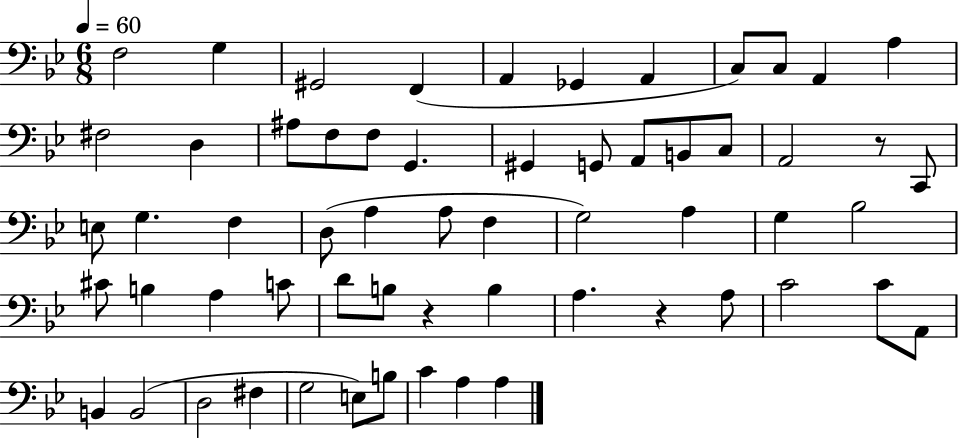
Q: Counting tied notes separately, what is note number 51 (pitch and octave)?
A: F#3